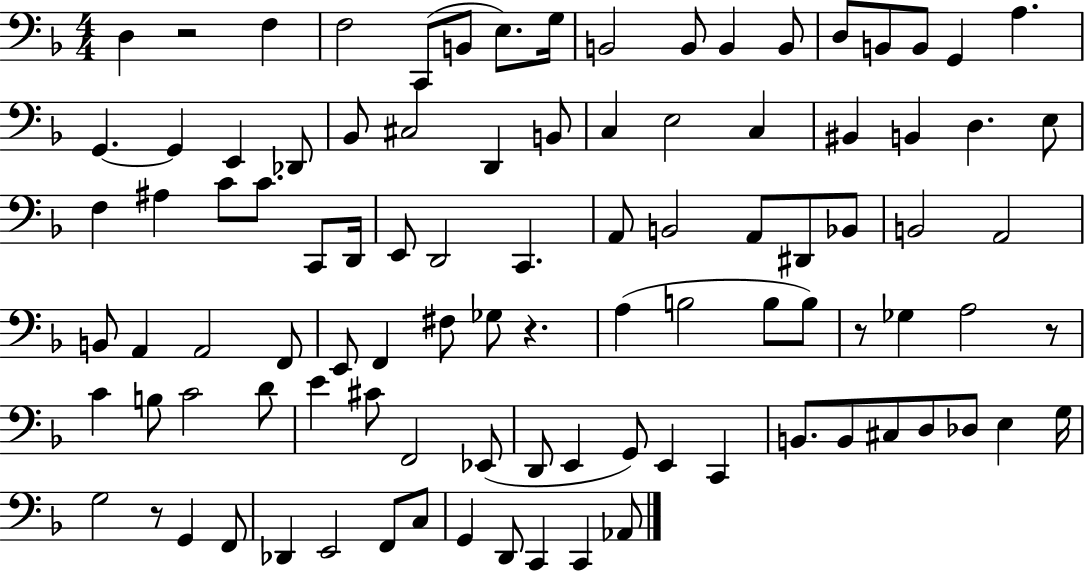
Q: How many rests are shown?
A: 5